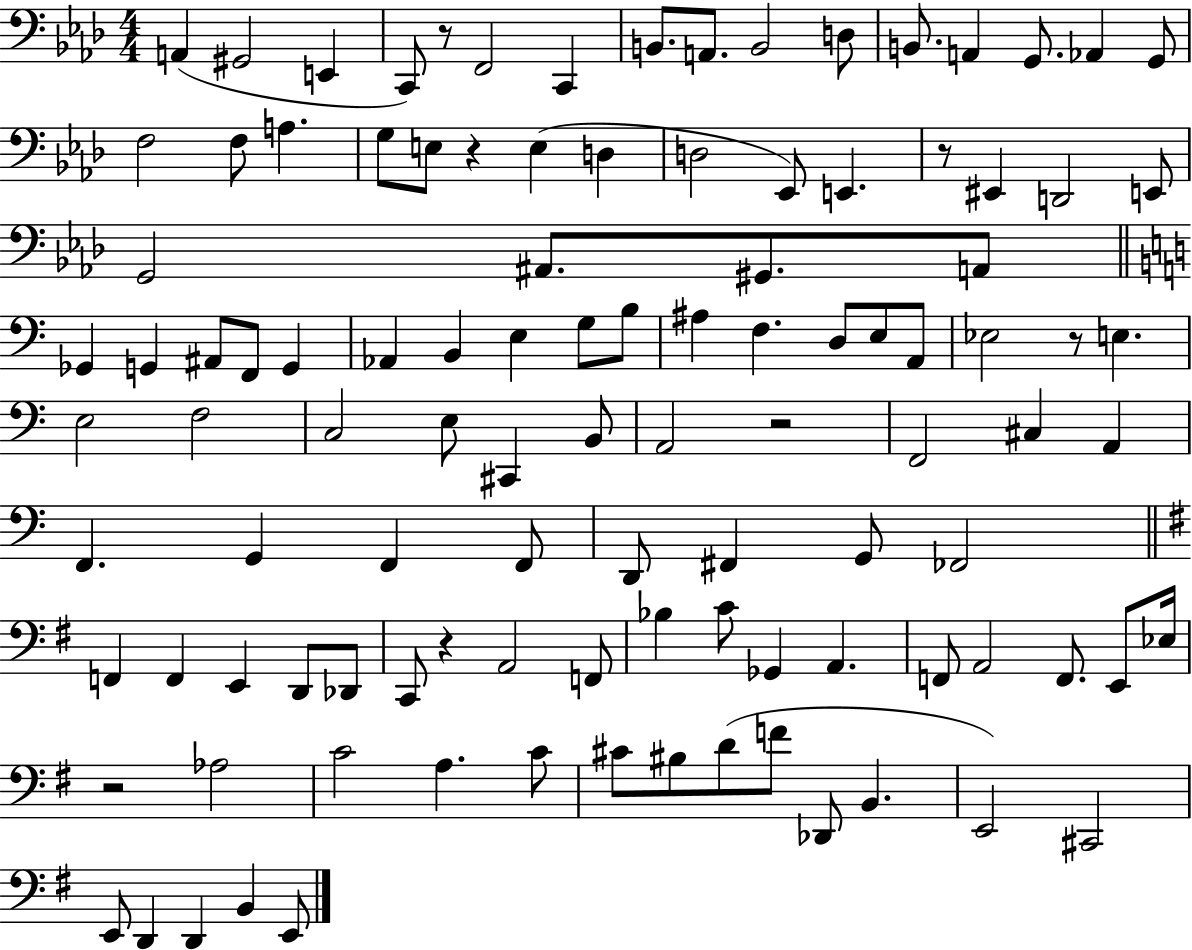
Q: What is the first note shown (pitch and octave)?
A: A2